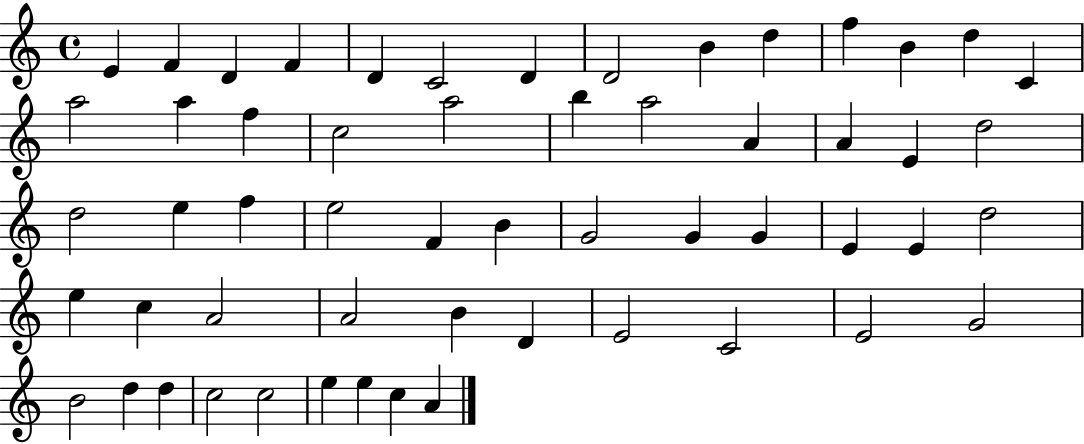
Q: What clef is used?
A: treble